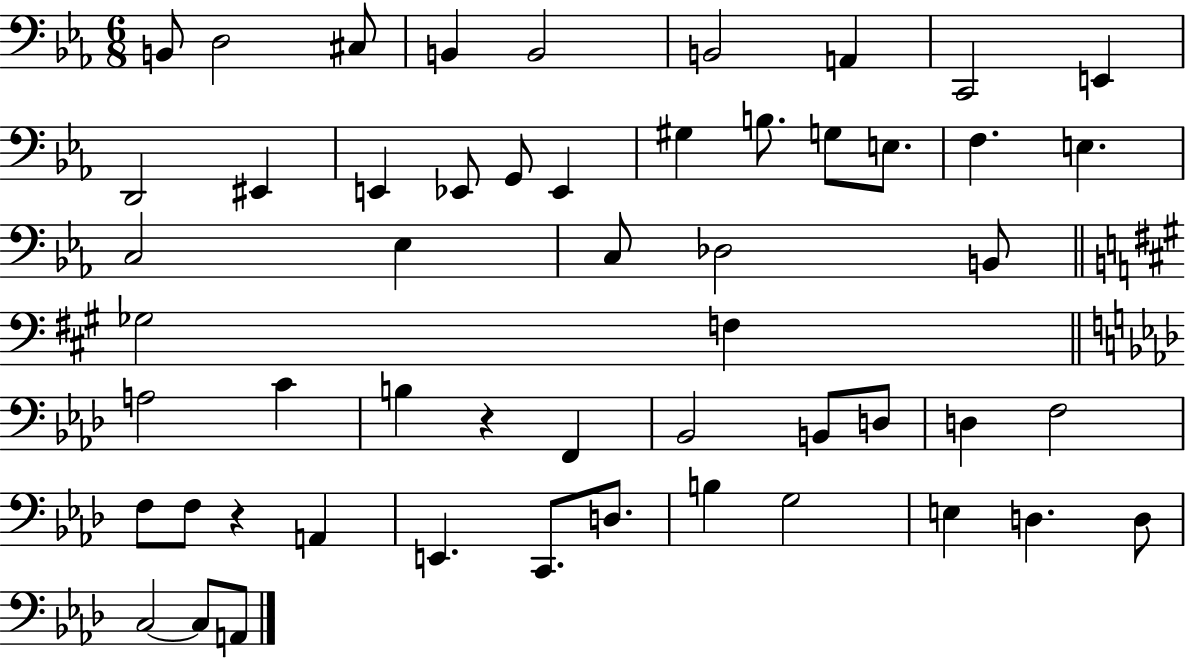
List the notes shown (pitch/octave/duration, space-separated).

B2/e D3/h C#3/e B2/q B2/h B2/h A2/q C2/h E2/q D2/h E#2/q E2/q Eb2/e G2/e Eb2/q G#3/q B3/e. G3/e E3/e. F3/q. E3/q. C3/h Eb3/q C3/e Db3/h B2/e Gb3/h F3/q A3/h C4/q B3/q R/q F2/q Bb2/h B2/e D3/e D3/q F3/h F3/e F3/e R/q A2/q E2/q. C2/e. D3/e. B3/q G3/h E3/q D3/q. D3/e C3/h C3/e A2/e